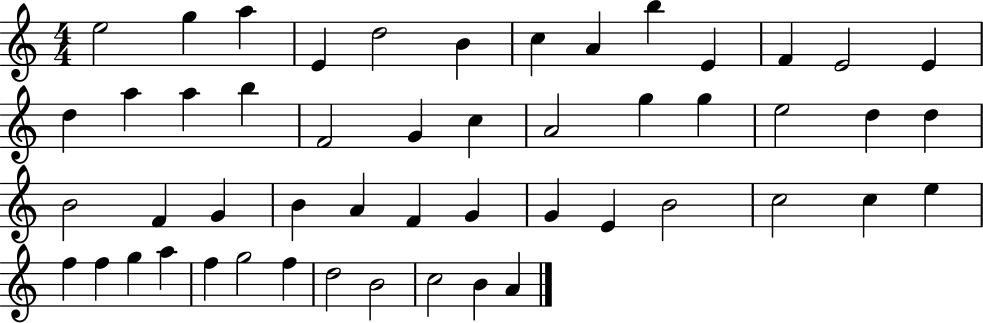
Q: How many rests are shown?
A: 0